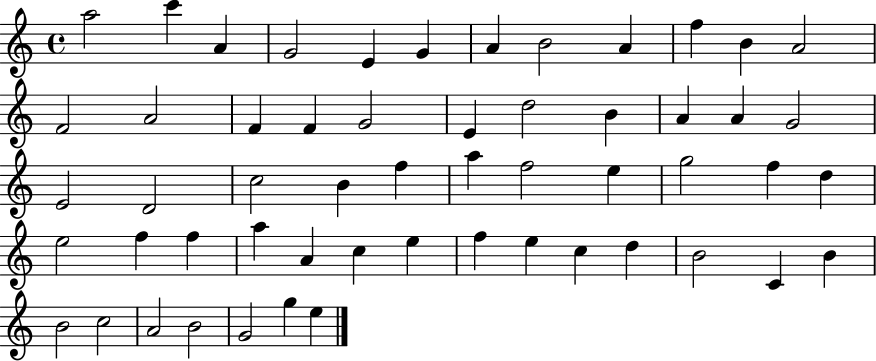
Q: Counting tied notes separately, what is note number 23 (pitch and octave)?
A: G4